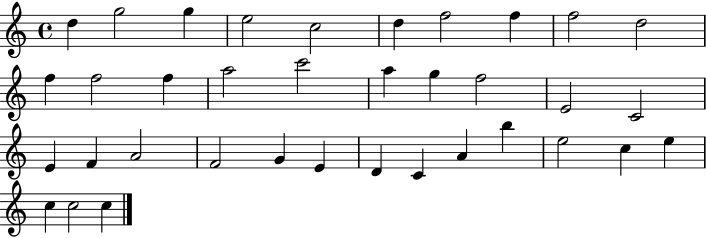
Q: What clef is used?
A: treble